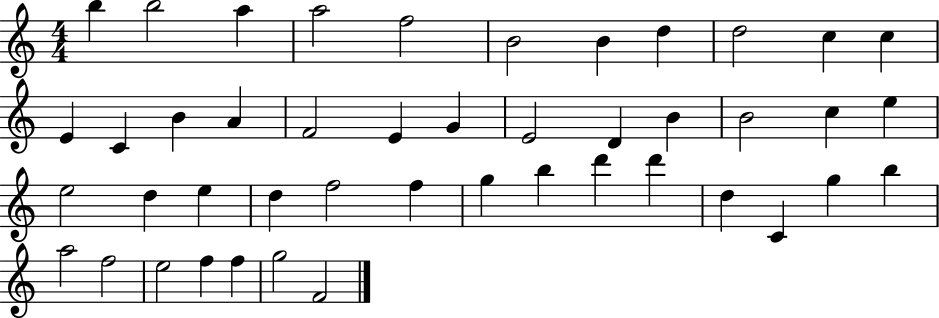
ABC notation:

X:1
T:
M:4/4
L:1/8
K:C
b2 b4 a2 | a4 f4 | B4 B2 d2 | d4 c2 c2 |
E2 C2 B2 A2 | F4 E2 G2 | E4 D2 B2 | B4 c2 e2 |
e4 d2 e2 | d2 f4 f2 | g2 b2 d'2 d'2 | d2 C2 g2 b2 |
a4 f4 | e4 f2 f2 | g4 F4 |]